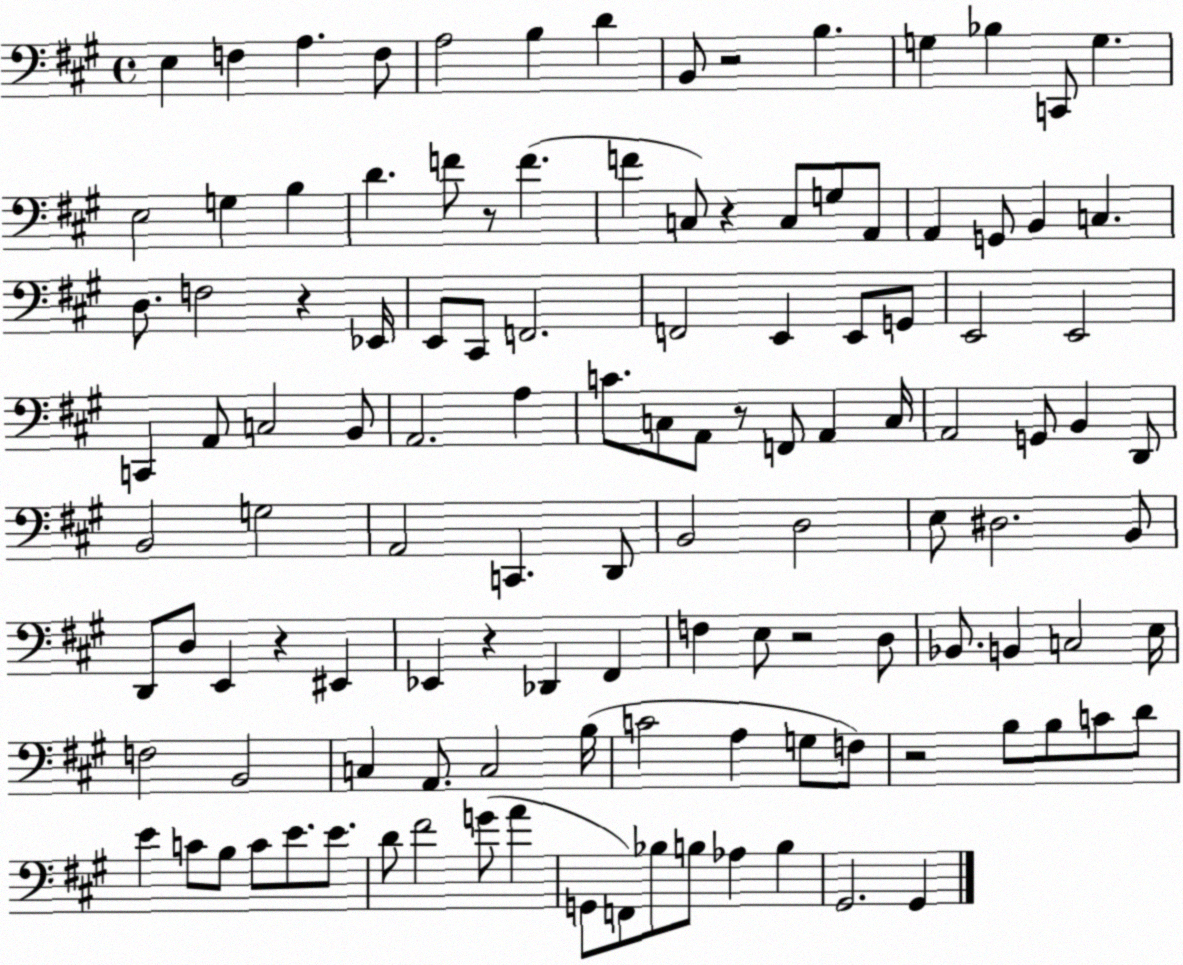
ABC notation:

X:1
T:
M:C
L:1/8
K:A clef=bass
E,2 =F,2 A,3 =F, | A,4 B,2 D2 | B,, z4 B,3 | =G,2 _B,2 =C,, =G,3 |
E,4 =G,2 B,2 | D3 =F z (=F3 | =F2 =C,) z2 =C, =G, A,, | A,,2 =G,, B,,2 =C,3 |
D,3/2 =F,4 z2 _E,,/2 | E,, C,, =F,,6 | =F,,4 E,,2 E,, =G,, | E,,4 E,,4 |
=C,,2 A,, =C,4 B,, | A,,6 A,2 | =C3/2 =C, A,, z =F,, A,,2 =C,/2 | A,,4 =G,, B,,2 D,, |
B,,4 =G,4 | A,,4 =C,,3 D,, | B,,4 D,4 | E, ^D,6 B,, |
D,, D, E,,2 z2 ^E,,2 | _E,,2 z2 _D,,2 F,,2 | =F,2 E, z4 D, | _B,,3/2 =B,,2 =C,4 E,/2 |
=F,4 B,,4 | =C,2 A,,3/2 =C,4 (B,/2 | =C4 A,2 =G, =F,) | z4 B, B, =C D |
E2 =C B, =C E3/2 E3/2 | D F4 (=G A2 | =G,, =F,,) _B, =B, _A,2 =B,2 | G,,6 G,,2 |]